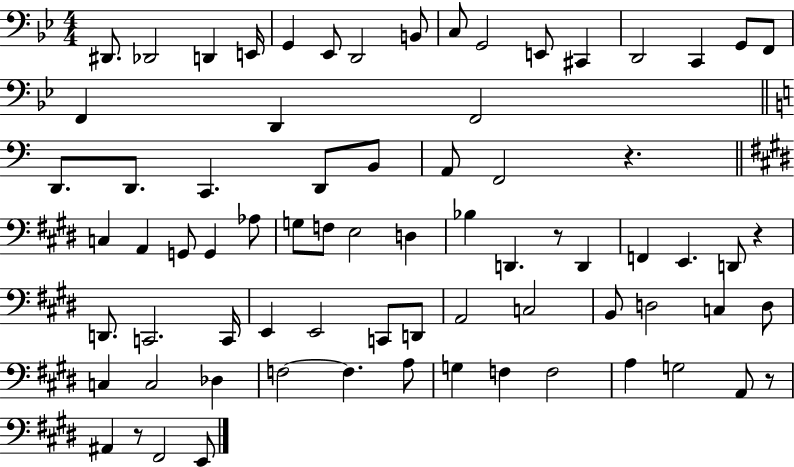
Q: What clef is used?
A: bass